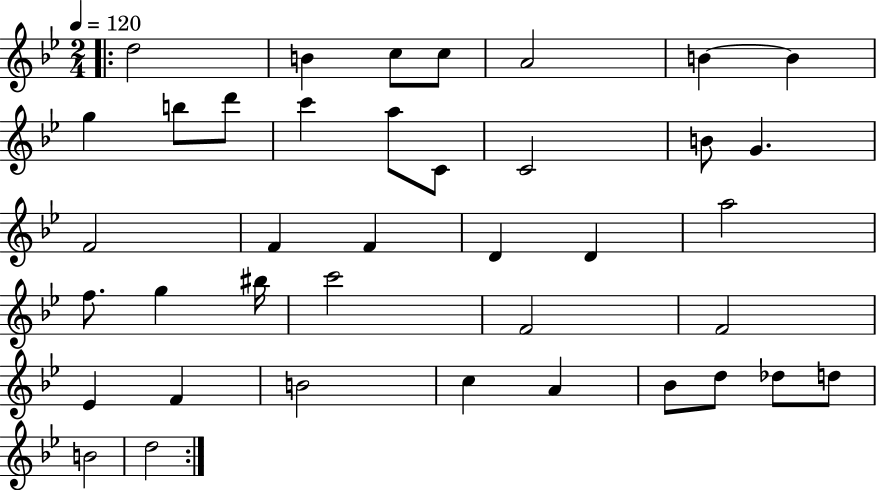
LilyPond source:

{
  \clef treble
  \numericTimeSignature
  \time 2/4
  \key bes \major
  \tempo 4 = 120
  \repeat volta 2 { \bar ".|:" d''2 | b'4 c''8 c''8 | a'2 | b'4~ b'4 | \break g''4 b''8 d'''8 | c'''4 a''8 c'8 | c'2 | b'8 g'4. | \break f'2 | f'4 f'4 | d'4 d'4 | a''2 | \break f''8. g''4 bis''16 | c'''2 | f'2 | f'2 | \break ees'4 f'4 | b'2 | c''4 a'4 | bes'8 d''8 des''8 d''8 | \break b'2 | d''2 | }
}